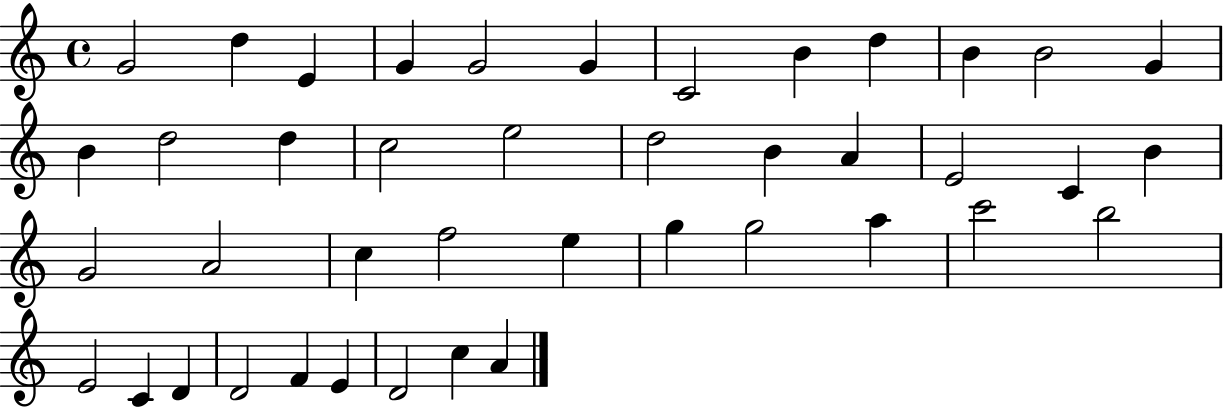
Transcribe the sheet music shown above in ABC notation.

X:1
T:
M:C
L:1/8
K:C
G4 d2 E2 | G2 G4 G2 | C4 B2 d2 | B2 B4 G2 |
B2 d4 d2 | c4 e4 | d4 B2 A2 | E4 C2 B2 |
G4 A4 | c2 f4 e2 | g2 g4 a2 | c'4 b4 |
E4 C2 D2 | D4 F2 E2 | D4 c2 A2 |]